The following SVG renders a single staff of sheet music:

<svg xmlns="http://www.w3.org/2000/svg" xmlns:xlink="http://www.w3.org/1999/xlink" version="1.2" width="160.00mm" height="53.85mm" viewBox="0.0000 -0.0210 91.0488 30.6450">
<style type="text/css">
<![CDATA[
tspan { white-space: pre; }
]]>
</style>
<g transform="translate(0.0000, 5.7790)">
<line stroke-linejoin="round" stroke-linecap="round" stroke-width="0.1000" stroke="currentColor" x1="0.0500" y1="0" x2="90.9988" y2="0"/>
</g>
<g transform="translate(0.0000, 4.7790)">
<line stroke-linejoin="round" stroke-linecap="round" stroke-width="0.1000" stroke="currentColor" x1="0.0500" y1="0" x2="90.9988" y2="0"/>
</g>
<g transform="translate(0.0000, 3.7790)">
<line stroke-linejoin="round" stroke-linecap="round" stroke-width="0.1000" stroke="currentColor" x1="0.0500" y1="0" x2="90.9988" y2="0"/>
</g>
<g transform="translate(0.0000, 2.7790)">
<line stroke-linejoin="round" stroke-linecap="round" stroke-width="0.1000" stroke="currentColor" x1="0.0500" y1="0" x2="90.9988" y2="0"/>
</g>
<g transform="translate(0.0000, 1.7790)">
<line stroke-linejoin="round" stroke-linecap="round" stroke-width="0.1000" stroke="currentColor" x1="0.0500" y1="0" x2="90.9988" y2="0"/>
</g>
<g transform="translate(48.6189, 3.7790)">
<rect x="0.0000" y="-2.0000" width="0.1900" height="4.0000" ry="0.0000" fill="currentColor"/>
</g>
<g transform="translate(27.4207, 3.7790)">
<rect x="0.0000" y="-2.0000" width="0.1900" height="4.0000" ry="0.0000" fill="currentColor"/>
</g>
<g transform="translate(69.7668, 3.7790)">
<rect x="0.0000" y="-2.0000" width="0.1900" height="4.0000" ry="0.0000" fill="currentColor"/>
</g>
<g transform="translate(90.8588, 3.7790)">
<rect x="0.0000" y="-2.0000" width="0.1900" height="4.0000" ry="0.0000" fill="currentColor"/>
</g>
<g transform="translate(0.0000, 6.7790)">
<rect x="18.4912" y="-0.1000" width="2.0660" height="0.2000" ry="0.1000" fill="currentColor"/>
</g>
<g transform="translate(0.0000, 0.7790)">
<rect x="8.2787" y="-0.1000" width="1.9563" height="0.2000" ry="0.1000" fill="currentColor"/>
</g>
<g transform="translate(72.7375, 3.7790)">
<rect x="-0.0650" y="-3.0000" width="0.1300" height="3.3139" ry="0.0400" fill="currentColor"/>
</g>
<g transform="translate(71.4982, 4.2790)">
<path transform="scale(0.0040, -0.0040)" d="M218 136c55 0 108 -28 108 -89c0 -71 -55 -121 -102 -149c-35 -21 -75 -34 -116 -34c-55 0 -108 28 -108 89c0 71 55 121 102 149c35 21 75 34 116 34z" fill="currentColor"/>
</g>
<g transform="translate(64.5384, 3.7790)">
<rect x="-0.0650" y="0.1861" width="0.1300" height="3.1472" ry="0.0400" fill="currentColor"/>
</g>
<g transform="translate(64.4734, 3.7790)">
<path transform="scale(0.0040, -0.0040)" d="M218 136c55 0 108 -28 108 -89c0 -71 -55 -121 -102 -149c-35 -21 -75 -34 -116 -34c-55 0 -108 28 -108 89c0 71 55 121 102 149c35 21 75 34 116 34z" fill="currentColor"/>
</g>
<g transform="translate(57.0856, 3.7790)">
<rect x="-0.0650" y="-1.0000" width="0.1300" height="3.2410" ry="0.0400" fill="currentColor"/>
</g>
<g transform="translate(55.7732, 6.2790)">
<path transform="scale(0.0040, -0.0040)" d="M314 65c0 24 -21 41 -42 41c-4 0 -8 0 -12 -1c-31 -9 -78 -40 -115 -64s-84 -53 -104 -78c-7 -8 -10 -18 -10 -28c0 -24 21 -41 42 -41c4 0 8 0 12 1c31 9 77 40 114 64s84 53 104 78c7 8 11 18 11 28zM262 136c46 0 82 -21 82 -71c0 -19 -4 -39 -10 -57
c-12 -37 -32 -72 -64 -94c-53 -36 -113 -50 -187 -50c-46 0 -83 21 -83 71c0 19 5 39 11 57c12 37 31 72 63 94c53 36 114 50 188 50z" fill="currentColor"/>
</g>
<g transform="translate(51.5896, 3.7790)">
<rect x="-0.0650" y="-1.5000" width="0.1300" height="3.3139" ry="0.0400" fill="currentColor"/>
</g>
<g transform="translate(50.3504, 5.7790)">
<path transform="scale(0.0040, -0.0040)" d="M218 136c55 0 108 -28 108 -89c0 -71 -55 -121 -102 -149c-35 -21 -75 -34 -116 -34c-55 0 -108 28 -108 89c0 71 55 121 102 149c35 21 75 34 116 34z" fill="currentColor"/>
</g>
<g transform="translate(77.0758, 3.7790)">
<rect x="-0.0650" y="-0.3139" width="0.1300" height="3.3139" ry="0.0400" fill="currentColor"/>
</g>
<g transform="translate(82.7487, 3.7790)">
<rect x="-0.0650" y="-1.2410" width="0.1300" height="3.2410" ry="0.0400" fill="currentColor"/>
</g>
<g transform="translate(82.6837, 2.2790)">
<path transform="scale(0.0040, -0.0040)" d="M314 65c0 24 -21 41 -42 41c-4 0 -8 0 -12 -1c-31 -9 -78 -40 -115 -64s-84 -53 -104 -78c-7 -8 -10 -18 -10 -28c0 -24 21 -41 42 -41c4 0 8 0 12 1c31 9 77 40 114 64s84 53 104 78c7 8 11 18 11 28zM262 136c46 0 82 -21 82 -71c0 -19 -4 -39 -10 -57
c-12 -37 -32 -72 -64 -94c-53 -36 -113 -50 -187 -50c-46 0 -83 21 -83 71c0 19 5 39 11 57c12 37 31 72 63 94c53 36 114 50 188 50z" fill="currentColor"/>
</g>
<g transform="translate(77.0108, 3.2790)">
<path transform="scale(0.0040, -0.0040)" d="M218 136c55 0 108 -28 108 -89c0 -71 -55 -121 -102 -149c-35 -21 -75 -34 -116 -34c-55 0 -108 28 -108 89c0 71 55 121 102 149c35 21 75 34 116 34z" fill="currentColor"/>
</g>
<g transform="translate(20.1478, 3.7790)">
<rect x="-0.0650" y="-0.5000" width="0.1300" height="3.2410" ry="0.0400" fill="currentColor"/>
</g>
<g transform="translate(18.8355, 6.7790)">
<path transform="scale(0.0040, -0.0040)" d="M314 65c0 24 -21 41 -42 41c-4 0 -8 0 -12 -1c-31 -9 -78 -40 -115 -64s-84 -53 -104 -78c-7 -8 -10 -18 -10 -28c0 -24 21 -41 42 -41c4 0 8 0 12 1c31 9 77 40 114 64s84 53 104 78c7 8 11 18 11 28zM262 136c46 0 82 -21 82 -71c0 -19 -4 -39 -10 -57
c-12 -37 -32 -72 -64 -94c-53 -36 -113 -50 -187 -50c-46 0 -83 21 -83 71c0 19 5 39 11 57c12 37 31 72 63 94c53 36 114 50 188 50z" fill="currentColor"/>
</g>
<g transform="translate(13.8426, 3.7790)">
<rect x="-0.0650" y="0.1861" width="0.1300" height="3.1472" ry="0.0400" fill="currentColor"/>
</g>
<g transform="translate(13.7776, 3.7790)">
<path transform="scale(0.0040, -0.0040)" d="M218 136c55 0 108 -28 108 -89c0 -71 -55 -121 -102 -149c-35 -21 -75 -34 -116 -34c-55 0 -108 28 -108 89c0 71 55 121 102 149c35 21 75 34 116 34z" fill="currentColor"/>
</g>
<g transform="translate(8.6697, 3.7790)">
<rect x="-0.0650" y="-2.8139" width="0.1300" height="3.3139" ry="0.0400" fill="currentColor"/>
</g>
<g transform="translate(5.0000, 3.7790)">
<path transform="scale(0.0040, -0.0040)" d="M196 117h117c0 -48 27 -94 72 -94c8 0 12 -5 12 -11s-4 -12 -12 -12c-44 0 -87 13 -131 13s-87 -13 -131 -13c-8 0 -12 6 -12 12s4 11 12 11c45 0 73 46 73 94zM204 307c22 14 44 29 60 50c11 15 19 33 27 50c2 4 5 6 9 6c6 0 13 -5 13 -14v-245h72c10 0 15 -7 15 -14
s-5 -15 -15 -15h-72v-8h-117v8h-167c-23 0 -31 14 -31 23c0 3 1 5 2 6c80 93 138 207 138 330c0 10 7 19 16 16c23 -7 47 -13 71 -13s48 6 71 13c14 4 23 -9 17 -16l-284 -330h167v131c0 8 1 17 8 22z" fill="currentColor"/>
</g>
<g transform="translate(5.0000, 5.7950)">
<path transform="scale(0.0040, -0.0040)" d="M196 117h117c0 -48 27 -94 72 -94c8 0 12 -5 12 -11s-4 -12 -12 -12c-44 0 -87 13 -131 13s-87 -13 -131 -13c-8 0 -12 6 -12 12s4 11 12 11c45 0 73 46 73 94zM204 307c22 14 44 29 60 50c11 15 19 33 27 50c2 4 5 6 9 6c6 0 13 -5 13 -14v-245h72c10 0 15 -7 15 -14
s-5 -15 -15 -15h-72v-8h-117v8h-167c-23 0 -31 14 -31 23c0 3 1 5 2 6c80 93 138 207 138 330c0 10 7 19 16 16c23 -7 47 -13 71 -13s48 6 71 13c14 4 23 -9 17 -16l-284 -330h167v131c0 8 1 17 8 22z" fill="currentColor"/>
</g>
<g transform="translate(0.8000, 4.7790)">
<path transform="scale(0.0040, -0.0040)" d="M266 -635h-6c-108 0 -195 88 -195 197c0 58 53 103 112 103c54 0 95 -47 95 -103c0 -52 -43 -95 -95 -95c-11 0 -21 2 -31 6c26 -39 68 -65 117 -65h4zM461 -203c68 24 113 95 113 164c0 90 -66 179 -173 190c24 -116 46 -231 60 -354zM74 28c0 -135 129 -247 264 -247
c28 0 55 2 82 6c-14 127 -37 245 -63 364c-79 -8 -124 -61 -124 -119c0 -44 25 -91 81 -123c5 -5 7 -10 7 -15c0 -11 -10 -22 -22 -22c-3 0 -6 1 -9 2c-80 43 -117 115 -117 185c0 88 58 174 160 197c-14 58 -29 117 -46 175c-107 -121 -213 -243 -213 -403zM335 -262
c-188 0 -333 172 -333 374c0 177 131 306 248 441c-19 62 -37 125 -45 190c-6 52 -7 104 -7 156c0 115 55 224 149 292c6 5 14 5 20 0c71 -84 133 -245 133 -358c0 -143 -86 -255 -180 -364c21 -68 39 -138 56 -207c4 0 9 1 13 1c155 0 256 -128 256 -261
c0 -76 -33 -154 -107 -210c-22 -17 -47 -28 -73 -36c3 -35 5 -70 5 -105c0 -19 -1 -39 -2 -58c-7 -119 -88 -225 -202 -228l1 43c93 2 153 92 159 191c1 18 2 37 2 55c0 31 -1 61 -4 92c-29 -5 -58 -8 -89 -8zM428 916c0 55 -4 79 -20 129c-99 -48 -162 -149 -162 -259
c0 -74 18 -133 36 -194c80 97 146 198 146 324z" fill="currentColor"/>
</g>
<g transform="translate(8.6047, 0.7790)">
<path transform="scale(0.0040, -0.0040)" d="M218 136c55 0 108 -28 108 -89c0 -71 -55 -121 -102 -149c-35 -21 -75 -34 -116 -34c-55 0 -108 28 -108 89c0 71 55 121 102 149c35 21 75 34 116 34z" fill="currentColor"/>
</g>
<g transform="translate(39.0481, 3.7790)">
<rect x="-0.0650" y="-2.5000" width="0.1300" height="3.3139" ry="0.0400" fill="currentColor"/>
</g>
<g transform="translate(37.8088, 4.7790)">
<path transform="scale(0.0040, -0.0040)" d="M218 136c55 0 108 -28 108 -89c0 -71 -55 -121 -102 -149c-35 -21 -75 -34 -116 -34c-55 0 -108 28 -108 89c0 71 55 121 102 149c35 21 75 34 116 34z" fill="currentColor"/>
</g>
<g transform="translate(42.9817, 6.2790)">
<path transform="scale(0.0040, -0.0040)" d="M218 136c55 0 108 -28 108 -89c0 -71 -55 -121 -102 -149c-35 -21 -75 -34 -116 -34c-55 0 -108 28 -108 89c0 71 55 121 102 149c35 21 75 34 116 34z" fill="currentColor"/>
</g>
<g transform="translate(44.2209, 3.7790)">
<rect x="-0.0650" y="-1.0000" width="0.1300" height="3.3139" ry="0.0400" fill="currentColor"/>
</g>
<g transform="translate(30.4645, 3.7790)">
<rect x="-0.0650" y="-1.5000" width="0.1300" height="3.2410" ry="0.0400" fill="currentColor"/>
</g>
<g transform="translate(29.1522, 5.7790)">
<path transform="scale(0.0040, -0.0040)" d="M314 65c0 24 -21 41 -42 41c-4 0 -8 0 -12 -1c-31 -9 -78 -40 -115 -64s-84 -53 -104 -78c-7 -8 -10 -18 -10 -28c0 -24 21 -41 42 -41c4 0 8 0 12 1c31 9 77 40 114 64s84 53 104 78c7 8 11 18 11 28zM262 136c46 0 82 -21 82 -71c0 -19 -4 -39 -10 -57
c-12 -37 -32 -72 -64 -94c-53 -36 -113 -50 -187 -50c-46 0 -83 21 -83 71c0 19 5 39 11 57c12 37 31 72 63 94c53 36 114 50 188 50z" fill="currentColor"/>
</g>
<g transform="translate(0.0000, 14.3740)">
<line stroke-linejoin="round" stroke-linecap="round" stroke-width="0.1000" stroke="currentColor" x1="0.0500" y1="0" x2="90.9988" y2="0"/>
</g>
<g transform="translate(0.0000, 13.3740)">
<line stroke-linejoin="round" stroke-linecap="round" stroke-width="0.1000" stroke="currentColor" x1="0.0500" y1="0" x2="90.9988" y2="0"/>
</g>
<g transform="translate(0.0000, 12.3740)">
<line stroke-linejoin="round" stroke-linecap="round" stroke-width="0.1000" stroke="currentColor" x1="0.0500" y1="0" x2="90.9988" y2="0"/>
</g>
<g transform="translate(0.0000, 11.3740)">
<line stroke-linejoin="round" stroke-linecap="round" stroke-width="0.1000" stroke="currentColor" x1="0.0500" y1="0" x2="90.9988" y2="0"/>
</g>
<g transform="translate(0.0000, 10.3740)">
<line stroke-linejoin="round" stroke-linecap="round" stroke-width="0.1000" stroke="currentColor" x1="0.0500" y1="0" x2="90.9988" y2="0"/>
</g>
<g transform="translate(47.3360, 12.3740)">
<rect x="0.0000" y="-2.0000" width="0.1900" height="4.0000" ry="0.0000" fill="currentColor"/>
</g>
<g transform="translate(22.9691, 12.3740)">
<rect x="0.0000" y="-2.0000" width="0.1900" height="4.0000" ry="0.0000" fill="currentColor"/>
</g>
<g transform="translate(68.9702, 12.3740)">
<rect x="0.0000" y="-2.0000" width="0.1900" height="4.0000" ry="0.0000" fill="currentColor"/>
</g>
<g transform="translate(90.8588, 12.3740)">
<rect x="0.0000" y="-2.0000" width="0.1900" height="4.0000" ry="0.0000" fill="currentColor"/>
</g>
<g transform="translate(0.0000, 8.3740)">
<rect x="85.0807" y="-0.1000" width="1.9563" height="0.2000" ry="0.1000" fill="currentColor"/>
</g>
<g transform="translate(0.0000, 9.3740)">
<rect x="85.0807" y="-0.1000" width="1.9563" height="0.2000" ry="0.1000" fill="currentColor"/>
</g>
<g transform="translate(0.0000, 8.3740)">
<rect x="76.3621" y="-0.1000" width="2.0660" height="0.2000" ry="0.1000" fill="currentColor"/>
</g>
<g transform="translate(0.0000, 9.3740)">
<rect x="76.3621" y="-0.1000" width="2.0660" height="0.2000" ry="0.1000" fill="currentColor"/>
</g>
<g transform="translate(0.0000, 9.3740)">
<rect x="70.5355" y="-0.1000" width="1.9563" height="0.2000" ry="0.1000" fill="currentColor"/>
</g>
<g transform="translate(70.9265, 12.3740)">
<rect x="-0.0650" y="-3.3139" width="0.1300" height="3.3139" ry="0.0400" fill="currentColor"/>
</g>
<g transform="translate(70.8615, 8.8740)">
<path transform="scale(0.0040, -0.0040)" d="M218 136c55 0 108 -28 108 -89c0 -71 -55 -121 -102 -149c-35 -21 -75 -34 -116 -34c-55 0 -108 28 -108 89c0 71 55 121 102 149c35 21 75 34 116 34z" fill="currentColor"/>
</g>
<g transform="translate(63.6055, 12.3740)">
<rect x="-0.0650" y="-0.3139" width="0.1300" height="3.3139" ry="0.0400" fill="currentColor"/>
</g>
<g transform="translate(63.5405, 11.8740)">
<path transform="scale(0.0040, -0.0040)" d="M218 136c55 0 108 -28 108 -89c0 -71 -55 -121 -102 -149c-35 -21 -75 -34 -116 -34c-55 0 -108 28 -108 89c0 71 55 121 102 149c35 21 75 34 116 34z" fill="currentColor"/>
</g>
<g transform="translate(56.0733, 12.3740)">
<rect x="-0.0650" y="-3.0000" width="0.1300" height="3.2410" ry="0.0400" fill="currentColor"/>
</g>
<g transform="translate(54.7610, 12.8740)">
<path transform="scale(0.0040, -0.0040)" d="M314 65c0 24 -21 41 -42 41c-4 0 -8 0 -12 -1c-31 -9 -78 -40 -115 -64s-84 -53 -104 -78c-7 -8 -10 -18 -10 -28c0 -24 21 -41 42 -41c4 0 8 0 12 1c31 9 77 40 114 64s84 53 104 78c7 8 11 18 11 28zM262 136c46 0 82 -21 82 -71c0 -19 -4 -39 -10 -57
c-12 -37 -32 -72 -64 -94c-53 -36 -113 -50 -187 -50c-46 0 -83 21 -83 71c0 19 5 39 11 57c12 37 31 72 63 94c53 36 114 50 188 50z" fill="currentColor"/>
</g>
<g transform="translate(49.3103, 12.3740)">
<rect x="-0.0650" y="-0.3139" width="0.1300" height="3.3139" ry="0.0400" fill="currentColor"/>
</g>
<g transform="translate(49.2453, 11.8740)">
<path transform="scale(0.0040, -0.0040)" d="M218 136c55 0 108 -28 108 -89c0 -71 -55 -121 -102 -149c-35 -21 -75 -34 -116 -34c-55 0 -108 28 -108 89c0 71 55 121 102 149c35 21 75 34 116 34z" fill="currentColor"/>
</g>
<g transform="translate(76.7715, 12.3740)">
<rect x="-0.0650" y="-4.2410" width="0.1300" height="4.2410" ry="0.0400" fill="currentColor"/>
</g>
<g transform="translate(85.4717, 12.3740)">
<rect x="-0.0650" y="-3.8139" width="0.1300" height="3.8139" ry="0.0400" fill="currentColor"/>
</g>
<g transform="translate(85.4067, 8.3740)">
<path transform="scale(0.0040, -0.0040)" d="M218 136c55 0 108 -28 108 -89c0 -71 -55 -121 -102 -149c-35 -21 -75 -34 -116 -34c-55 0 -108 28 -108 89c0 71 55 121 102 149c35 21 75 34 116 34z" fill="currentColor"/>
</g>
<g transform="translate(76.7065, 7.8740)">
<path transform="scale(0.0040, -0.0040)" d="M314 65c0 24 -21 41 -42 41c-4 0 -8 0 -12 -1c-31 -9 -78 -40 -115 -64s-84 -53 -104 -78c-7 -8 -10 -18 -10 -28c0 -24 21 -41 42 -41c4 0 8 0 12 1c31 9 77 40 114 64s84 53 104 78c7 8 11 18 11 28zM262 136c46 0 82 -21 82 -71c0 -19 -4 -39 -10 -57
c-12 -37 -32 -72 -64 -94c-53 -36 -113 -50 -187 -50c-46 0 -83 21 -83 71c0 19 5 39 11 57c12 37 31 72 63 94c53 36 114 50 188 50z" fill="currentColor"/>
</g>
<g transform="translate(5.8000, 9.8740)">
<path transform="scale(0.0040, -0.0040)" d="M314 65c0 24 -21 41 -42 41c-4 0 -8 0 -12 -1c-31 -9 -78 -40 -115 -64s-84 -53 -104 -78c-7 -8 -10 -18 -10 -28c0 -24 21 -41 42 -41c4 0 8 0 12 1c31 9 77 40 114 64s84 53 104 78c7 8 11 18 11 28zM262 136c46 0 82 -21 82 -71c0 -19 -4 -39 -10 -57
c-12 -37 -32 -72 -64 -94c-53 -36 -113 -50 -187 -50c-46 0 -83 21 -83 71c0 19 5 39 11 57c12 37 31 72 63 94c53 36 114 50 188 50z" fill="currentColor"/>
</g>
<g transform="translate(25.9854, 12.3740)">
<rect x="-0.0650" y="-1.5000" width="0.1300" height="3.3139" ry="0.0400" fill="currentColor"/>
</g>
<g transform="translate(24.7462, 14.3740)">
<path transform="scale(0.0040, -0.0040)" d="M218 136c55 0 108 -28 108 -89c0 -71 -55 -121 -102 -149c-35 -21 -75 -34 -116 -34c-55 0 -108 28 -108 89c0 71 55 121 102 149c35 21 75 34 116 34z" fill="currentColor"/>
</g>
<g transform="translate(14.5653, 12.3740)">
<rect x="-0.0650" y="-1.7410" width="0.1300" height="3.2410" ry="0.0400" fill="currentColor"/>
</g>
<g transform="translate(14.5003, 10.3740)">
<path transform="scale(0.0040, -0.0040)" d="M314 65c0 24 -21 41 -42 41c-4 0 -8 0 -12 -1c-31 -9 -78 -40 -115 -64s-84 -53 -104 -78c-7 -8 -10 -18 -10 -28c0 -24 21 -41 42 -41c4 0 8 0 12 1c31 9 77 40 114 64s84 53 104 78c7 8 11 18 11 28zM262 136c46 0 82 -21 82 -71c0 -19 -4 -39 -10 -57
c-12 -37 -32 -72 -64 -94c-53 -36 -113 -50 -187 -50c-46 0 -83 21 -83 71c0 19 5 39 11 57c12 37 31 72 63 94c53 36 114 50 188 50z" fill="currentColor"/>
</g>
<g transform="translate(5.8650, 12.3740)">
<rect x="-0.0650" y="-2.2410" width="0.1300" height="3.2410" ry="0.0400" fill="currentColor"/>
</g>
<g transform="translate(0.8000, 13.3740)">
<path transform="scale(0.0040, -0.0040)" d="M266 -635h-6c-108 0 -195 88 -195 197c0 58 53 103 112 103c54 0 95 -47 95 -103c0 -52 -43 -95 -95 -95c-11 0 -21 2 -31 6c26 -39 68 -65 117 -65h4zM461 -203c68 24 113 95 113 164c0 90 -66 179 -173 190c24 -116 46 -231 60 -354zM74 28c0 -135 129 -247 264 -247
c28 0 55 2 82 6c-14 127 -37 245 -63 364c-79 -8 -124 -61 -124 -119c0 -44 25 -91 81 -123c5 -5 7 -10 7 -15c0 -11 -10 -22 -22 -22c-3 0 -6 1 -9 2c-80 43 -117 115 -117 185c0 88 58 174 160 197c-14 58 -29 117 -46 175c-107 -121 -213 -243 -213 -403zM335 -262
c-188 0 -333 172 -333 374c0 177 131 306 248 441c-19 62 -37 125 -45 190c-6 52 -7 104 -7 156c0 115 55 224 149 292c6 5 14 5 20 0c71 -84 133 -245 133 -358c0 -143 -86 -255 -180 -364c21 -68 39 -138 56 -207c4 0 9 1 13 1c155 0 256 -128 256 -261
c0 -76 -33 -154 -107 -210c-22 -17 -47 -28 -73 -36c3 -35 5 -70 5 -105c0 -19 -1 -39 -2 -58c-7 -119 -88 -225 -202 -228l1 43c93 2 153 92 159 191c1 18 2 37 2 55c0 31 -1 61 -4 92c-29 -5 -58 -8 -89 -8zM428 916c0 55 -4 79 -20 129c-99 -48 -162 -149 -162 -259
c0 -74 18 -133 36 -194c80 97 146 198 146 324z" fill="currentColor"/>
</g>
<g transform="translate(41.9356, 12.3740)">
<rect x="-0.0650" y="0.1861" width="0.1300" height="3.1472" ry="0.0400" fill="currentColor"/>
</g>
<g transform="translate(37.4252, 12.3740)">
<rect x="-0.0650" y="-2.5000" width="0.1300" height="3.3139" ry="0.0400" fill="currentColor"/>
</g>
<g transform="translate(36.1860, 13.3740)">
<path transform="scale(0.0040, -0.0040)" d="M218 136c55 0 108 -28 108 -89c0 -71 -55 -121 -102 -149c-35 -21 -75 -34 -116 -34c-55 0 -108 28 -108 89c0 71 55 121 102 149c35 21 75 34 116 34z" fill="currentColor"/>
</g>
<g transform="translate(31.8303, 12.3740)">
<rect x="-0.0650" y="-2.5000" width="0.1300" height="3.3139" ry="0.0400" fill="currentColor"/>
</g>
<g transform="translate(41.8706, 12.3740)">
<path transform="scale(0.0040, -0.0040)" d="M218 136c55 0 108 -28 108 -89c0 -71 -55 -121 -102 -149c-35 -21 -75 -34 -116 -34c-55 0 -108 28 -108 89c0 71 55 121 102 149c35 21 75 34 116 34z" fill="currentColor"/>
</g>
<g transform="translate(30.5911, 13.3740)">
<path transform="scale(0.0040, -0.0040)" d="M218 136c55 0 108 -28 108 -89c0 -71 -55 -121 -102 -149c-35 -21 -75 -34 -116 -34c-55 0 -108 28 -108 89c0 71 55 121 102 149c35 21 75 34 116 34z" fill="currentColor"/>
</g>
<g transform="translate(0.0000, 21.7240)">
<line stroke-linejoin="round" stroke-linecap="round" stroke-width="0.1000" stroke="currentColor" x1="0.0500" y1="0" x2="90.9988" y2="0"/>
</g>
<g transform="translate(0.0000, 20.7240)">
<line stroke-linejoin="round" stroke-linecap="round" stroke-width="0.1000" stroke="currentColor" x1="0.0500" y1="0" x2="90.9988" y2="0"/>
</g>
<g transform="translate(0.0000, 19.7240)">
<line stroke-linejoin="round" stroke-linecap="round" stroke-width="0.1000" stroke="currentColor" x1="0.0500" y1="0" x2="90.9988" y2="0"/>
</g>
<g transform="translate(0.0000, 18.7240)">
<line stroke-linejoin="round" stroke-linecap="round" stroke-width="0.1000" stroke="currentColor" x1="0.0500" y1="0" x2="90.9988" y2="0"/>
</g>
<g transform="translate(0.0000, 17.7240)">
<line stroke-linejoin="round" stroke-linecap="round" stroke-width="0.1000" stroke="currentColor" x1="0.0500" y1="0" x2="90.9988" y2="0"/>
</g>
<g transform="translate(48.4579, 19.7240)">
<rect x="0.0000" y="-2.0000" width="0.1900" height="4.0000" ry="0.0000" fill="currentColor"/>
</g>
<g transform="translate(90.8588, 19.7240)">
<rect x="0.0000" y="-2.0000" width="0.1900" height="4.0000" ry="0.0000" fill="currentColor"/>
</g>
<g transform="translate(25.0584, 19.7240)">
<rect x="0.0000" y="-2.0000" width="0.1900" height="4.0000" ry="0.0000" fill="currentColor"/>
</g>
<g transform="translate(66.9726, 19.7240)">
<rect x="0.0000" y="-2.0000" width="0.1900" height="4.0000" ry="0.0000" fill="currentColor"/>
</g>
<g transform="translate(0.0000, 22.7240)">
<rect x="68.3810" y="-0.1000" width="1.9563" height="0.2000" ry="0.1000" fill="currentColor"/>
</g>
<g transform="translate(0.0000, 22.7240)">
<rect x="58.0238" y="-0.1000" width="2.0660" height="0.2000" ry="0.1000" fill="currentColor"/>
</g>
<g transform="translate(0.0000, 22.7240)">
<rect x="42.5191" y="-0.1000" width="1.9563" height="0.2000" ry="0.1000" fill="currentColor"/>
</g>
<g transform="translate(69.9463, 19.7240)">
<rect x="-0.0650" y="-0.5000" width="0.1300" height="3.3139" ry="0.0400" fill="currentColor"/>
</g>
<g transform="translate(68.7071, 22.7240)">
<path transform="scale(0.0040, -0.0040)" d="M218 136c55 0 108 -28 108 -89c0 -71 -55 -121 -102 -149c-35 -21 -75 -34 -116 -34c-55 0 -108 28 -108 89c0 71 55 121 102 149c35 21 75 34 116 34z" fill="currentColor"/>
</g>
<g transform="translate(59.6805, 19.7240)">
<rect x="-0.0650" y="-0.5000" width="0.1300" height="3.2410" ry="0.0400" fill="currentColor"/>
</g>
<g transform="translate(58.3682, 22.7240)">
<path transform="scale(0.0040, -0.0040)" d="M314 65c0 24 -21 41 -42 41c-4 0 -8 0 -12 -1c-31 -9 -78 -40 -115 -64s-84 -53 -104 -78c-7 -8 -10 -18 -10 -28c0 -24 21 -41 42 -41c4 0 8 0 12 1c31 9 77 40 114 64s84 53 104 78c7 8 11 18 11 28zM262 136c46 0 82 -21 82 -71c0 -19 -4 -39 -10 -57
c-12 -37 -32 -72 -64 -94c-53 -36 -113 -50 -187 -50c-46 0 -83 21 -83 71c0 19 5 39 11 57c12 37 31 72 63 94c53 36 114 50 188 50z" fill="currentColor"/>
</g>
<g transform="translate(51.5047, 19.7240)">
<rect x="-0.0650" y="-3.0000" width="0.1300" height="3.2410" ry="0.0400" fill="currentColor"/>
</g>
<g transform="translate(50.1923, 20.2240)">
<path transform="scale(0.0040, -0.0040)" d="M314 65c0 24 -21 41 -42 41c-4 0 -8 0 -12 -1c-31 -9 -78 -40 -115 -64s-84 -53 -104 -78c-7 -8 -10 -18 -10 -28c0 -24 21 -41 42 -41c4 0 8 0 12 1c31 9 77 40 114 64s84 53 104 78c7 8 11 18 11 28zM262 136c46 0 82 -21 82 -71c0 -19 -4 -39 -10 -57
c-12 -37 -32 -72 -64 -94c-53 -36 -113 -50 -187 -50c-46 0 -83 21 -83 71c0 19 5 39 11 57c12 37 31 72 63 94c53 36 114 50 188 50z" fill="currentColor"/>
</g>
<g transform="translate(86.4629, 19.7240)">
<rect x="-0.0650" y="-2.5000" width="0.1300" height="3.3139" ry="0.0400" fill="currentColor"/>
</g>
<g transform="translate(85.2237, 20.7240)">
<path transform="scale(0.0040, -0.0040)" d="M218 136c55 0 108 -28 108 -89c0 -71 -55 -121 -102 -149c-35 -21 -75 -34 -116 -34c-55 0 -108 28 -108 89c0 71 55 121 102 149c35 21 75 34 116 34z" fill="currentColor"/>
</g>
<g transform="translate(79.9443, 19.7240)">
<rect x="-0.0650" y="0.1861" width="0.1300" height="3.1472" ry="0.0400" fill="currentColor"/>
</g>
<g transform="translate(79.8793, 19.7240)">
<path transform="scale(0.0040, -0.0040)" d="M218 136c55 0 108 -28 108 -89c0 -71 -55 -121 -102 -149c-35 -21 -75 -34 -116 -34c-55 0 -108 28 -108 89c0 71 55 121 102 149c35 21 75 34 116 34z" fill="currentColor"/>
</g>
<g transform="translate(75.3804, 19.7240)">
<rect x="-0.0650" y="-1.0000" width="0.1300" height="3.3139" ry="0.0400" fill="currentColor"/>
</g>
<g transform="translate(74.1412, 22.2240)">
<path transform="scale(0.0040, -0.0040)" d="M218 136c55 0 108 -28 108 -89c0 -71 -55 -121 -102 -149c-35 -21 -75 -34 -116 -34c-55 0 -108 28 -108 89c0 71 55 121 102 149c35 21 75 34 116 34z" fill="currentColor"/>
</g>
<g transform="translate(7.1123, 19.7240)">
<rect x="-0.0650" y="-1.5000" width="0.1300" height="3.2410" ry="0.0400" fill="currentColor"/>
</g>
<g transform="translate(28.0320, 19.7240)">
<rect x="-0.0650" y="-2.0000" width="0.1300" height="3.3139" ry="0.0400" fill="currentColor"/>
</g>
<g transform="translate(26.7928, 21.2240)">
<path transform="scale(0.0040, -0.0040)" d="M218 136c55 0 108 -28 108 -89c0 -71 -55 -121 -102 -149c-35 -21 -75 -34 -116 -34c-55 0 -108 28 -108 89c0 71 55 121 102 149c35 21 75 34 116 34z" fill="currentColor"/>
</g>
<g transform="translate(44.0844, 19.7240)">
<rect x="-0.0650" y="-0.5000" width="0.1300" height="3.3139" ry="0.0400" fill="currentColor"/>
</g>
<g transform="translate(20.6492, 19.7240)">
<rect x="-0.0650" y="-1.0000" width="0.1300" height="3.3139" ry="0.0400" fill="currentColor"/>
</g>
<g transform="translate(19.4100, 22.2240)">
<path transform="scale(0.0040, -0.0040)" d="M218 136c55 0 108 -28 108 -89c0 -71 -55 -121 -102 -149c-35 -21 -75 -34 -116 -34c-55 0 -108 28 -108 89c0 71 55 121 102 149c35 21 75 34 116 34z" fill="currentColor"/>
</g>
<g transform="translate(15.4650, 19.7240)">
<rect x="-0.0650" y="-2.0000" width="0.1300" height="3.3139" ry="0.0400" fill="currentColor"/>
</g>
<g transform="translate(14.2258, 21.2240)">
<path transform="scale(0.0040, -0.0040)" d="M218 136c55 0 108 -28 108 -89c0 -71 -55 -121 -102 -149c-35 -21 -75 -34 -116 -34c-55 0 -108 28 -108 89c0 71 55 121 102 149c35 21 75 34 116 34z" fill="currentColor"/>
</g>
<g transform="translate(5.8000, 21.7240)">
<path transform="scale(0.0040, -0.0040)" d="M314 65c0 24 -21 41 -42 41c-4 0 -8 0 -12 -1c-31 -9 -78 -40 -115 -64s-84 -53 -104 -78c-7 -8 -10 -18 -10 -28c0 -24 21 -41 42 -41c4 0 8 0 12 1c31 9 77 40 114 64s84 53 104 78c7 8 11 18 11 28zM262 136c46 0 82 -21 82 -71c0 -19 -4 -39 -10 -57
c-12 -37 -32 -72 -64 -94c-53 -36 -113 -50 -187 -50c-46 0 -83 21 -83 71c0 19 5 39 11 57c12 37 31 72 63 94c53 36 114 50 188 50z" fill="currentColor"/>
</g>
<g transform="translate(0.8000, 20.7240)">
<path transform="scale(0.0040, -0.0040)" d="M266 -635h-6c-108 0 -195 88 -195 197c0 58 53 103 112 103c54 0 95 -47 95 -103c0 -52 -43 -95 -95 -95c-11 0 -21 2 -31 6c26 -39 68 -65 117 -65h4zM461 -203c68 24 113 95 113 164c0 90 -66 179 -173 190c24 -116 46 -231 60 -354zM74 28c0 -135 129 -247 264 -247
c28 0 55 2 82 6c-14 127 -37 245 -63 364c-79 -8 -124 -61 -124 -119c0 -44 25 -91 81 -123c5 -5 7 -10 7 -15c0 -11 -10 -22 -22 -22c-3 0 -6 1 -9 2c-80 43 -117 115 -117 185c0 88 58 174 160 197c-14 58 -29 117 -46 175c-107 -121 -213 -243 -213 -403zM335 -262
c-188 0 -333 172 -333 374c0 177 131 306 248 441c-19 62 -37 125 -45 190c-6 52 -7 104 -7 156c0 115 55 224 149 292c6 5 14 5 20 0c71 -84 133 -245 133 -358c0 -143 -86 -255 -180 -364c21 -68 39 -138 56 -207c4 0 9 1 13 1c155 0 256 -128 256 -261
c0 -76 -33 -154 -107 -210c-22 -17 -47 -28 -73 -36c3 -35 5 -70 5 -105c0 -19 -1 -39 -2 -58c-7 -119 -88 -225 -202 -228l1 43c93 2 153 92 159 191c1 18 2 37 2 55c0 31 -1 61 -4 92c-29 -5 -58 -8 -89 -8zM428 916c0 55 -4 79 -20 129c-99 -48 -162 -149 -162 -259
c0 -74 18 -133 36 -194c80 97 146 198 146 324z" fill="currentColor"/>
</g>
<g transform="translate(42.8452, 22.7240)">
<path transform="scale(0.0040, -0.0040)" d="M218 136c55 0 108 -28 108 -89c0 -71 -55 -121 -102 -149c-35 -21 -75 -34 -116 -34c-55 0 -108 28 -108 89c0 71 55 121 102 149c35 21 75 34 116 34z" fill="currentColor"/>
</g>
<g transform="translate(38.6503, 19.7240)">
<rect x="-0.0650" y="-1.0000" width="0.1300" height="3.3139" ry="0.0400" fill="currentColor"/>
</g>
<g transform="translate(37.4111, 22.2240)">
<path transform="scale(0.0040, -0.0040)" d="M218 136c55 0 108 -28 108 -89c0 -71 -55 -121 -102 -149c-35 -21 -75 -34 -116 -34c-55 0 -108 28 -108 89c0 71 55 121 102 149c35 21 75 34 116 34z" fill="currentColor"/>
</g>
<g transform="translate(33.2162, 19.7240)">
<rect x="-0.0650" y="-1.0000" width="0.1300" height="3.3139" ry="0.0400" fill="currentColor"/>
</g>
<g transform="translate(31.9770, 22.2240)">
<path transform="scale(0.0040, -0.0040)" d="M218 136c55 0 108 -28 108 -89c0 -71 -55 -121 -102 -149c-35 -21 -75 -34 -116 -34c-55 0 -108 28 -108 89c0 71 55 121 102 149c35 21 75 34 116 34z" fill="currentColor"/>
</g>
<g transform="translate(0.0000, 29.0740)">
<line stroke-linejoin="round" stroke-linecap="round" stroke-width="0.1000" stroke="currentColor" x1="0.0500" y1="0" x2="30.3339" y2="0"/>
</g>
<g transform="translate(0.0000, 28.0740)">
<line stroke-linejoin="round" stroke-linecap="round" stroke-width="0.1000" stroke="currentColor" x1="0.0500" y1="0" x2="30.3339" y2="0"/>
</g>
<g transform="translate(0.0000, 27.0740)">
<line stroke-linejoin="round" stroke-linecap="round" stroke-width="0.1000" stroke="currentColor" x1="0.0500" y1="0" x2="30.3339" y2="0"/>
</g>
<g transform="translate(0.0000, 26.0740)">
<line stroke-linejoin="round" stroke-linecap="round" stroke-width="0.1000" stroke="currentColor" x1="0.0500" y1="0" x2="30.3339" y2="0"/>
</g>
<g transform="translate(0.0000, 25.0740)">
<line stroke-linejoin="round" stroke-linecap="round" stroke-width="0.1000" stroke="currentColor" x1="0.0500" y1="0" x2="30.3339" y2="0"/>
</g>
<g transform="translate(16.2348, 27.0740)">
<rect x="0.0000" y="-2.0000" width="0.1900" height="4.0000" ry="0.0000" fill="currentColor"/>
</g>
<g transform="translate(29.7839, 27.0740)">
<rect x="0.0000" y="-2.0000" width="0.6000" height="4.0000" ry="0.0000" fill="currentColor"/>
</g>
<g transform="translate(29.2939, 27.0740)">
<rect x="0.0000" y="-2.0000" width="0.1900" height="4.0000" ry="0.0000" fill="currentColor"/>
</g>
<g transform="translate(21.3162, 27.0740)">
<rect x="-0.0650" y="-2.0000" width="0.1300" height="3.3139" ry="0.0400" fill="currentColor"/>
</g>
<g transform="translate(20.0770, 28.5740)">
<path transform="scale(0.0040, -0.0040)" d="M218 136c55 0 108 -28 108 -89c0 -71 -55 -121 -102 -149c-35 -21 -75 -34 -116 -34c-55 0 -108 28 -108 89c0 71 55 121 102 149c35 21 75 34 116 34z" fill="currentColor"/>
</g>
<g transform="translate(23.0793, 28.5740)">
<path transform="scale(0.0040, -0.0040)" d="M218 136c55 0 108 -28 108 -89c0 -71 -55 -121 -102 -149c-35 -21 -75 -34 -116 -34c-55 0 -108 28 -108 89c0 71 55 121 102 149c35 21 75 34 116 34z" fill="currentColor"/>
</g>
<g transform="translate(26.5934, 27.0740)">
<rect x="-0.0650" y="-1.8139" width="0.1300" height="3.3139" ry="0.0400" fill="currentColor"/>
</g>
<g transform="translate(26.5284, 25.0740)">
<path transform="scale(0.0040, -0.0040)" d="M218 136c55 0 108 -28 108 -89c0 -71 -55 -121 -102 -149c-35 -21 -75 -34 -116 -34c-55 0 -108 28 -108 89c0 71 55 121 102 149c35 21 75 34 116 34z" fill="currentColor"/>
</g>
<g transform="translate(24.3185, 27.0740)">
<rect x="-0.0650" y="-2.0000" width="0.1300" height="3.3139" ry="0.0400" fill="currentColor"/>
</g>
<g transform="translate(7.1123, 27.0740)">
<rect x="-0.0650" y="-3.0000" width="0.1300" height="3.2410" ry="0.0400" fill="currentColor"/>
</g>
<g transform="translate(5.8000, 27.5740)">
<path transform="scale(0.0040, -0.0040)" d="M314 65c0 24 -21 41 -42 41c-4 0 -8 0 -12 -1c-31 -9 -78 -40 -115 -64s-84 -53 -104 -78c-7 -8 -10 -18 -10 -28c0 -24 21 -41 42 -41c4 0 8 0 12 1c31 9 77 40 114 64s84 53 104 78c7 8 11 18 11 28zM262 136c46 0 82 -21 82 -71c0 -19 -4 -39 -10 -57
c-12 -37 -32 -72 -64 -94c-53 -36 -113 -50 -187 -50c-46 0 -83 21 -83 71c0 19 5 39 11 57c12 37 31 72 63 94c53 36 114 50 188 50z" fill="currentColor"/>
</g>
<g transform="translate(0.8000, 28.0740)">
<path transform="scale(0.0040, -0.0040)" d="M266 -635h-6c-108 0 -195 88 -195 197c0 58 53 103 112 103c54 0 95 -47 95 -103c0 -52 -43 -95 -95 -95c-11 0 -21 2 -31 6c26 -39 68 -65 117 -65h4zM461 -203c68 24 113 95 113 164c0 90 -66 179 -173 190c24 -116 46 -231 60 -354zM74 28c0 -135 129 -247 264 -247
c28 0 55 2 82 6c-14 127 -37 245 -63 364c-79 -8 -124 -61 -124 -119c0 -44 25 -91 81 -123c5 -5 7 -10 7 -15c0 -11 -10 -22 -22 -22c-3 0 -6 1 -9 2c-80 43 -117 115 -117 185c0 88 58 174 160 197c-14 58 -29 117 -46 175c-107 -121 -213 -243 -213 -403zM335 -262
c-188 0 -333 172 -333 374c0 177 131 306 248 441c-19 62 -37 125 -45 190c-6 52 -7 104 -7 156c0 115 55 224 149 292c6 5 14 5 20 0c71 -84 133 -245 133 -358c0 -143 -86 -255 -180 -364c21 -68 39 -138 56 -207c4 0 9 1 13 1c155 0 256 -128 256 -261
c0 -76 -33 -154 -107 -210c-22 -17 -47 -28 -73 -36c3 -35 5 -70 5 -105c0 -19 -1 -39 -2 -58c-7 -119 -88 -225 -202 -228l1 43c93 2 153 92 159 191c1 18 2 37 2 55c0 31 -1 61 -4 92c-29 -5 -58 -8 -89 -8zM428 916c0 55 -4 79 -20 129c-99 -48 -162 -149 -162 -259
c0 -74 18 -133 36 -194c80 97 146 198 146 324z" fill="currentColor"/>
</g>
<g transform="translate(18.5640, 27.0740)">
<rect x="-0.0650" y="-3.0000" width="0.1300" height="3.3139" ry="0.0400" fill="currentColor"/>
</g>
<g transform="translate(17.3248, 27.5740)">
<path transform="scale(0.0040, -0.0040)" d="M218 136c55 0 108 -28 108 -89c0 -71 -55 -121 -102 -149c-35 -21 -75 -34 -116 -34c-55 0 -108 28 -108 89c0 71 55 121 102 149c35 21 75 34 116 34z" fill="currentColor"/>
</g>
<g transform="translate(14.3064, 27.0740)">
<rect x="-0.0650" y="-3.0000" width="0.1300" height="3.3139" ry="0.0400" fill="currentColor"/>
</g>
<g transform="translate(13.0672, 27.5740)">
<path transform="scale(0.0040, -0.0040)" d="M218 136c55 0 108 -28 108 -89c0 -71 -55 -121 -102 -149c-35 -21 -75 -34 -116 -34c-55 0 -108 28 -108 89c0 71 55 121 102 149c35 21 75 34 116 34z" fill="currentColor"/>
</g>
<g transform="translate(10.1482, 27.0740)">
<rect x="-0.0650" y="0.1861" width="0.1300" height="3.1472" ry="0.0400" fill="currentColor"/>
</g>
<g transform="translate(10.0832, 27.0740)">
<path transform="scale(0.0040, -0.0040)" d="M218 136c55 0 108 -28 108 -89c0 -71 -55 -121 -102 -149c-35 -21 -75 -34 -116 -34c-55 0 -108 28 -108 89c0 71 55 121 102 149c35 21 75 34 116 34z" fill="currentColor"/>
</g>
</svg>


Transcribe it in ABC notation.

X:1
T:
M:4/4
L:1/8
K:C
a2 B2 C4 | E4 G2 D2 | E2 D4 B2 | A2 c2 e4 |
g4 f4 | E2 G2 G2 B2 | c2 A4 c2 | b2 d'4 c'2 |
E4 F2 D2 | F2 D2 D2 C2 | A4 C4 | C2 D2 B2 G2 |
A4 B2 A2 | A2 F2 F2 f2 |]